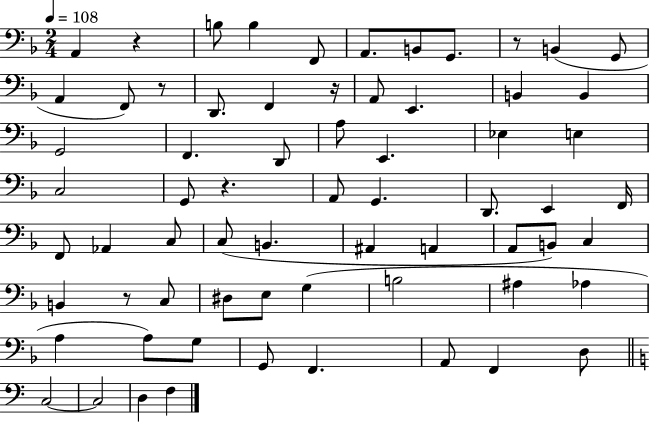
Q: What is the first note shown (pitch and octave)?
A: A2